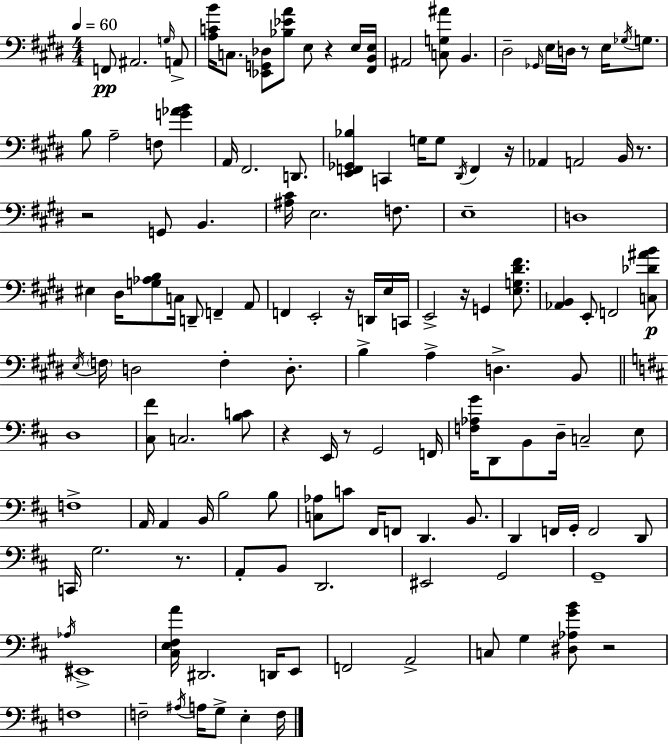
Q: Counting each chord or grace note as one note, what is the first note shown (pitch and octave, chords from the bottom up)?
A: F2